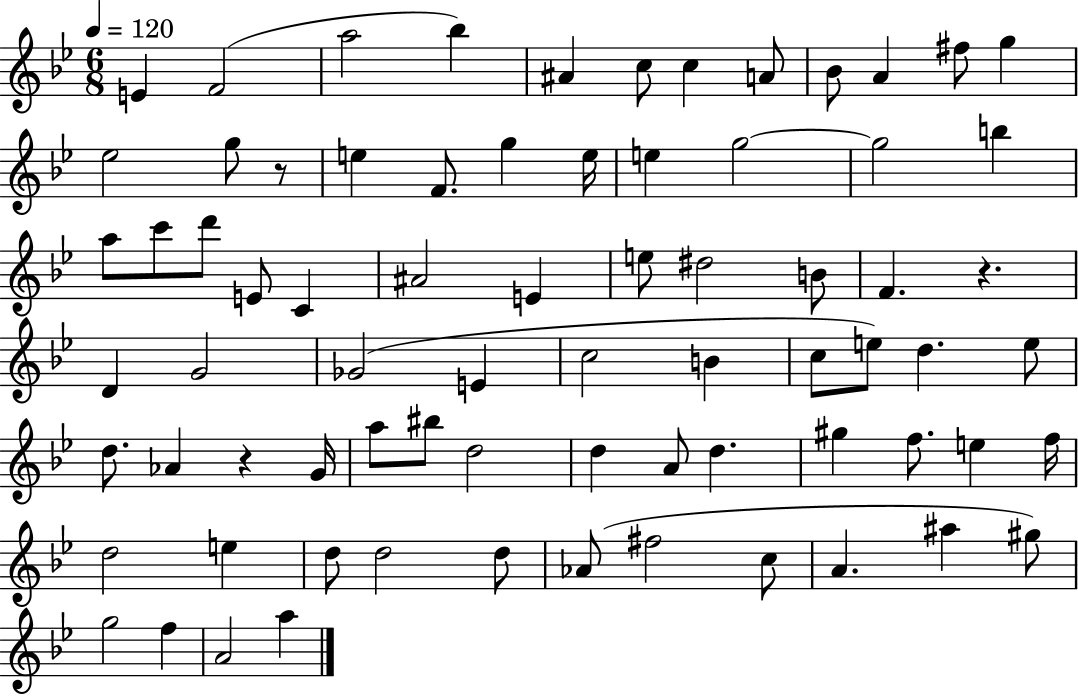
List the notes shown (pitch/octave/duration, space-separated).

E4/q F4/h A5/h Bb5/q A#4/q C5/e C5/q A4/e Bb4/e A4/q F#5/e G5/q Eb5/h G5/e R/e E5/q F4/e. G5/q E5/s E5/q G5/h G5/h B5/q A5/e C6/e D6/e E4/e C4/q A#4/h E4/q E5/e D#5/h B4/e F4/q. R/q. D4/q G4/h Gb4/h E4/q C5/h B4/q C5/e E5/e D5/q. E5/e D5/e. Ab4/q R/q G4/s A5/e B#5/e D5/h D5/q A4/e D5/q. G#5/q F5/e. E5/q F5/s D5/h E5/q D5/e D5/h D5/e Ab4/e F#5/h C5/e A4/q. A#5/q G#5/e G5/h F5/q A4/h A5/q